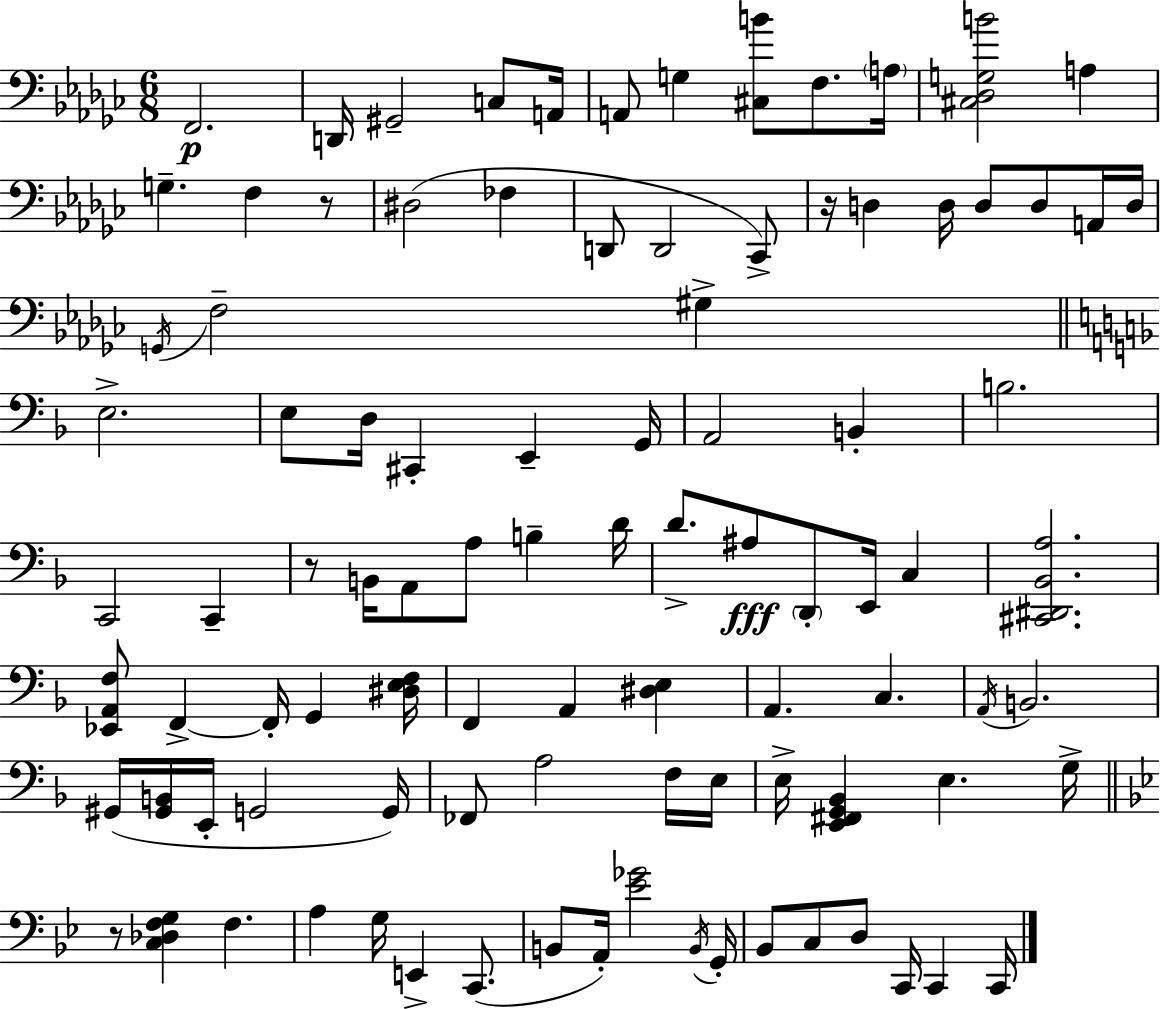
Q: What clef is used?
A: bass